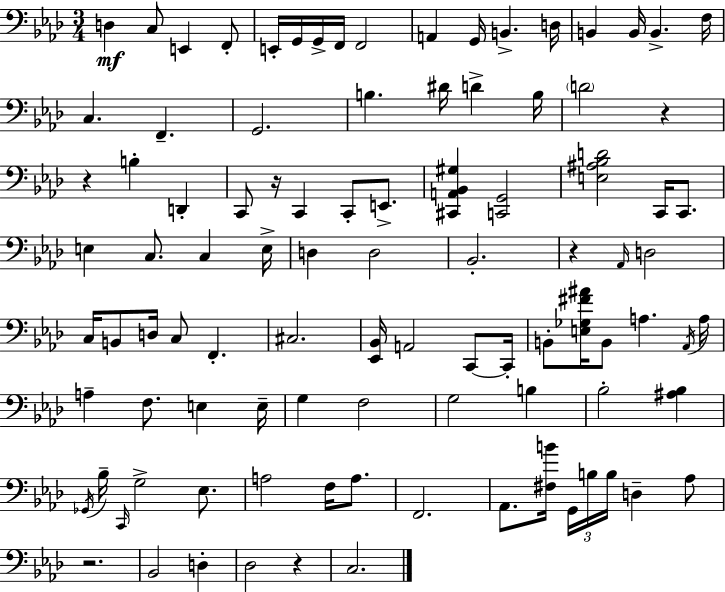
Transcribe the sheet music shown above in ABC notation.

X:1
T:
M:3/4
L:1/8
K:Ab clef=bass
!mf!=D,2 C, =E,,2 .F,, | .=E,,/2 G,,/2 !accent!G,,/2 F,,/2 F,,4 | =A,,2 G,,/2 !accent!=B,,3 =D,/2 | =B,,2 =B,,/2 !accent!=B,,3 F,/2 |
C,3 !tenuto!F,,3 | G,,6 | =B,3 ^D/2 !accent!=D2 =B,/2 | =D4 z2 |
z2 .=B,2 .=D,,2 | C,, z/2 C,,2 .C,, !accent!=E,,3/2 | [^C,,=A,,B,,^G,]2 [=C,,=G,,]4 | [=E,^A,B,=D]4 C,,/2 C,,3/2 |
=E,2 C,3/2 C,2 !accent!=E,/2 | =D,2 =D,4 | .B,,6 | z2 {A,,/2} =D,4 |
C,/2 =B,, =D,/2 C, .F,,3 | ^C,6 | [E,,B,,]/2 =A,,4 C,,- .C,,/2 | .=B,, [=E,_G,^F^A]/2 =B,, =A,3 {/_A,,/2} =A,/2 |
!tenuto!=A,2 F,3/2 =E,2 !tenuto!=E,/2 | G,2 F,4 | G,4 =B,2 | .B,4 [^A,B,]2 |
{/_G,,/2} !tenuto!B,/2 {C,,/2} !accent!=G,4 E,3/2 | =A,4 F,/2 =A,3/2 | F,,6 | A,,3/2 [^F,=B]/2 (3G,,/2 =B,/2 =B,/2 !tenuto!=D,2 A, |
z6 | B,,4 .=D,2 | D,4 z2 | C,6 |]